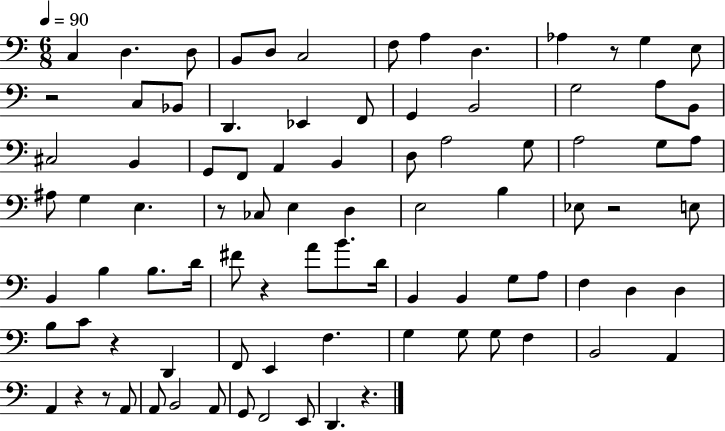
C3/q D3/q. D3/e B2/e D3/e C3/h F3/e A3/q D3/q. Ab3/q R/e G3/q E3/e R/h C3/e Bb2/e D2/q. Eb2/q F2/e G2/q B2/h G3/h A3/e B2/e C#3/h B2/q G2/e F2/e A2/q B2/q D3/e A3/h G3/e A3/h G3/e A3/e A#3/e G3/q E3/q. R/e Cb3/e E3/q D3/q E3/h B3/q Eb3/e R/h E3/e B2/q B3/q B3/e. D4/s F#4/e R/q A4/e B4/e. D4/s B2/q B2/q G3/e A3/e F3/q D3/q D3/q B3/e C4/e R/q D2/q F2/e E2/q F3/q. G3/q G3/e G3/e F3/q B2/h A2/q A2/q R/q R/e A2/e A2/e B2/h A2/e G2/e F2/h E2/e D2/q. R/q.